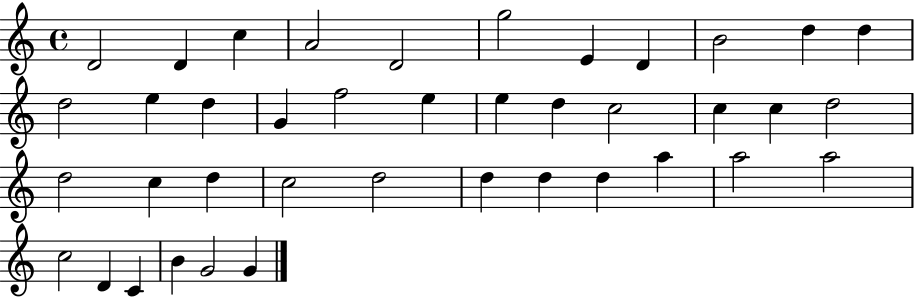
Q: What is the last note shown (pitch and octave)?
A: G4